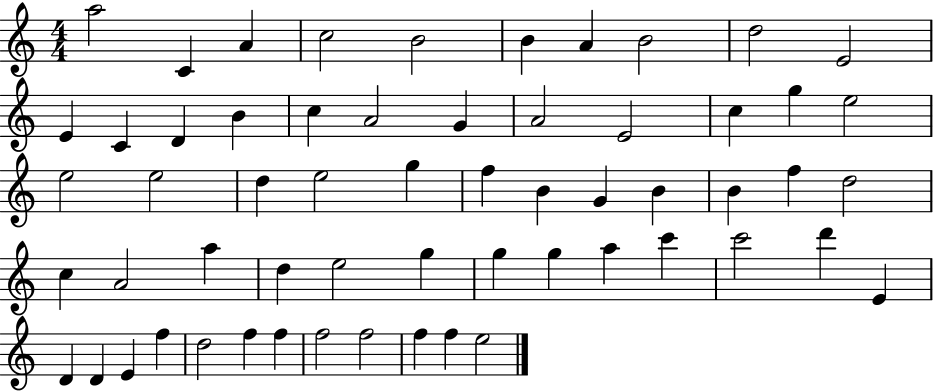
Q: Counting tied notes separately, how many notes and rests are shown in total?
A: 59